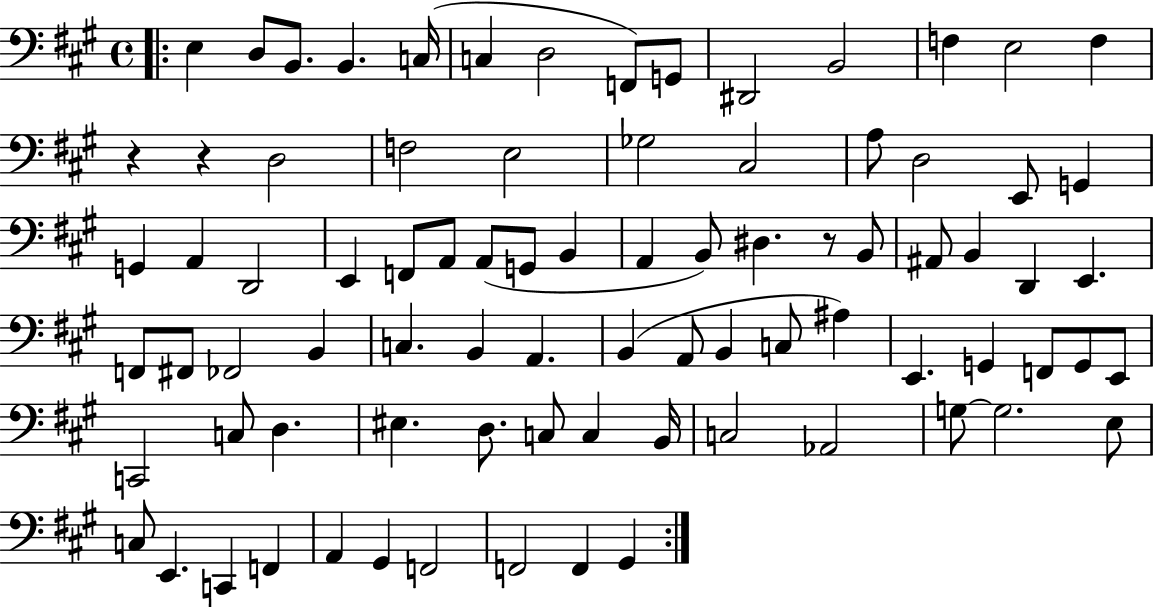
{
  \clef bass
  \time 4/4
  \defaultTimeSignature
  \key a \major
  \repeat volta 2 { \bar ".|:" e4 d8 b,8. b,4. c16( | c4 d2 f,8) g,8 | dis,2 b,2 | f4 e2 f4 | \break r4 r4 d2 | f2 e2 | ges2 cis2 | a8 d2 e,8 g,4 | \break g,4 a,4 d,2 | e,4 f,8 a,8 a,8( g,8 b,4 | a,4 b,8) dis4. r8 b,8 | ais,8 b,4 d,4 e,4. | \break f,8 fis,8 fes,2 b,4 | c4. b,4 a,4. | b,4( a,8 b,4 c8 ais4) | e,4. g,4 f,8 g,8 e,8 | \break c,2 c8 d4. | eis4. d8. c8 c4 b,16 | c2 aes,2 | g8~ g2. e8 | \break c8 e,4. c,4 f,4 | a,4 gis,4 f,2 | f,2 f,4 gis,4 | }
}